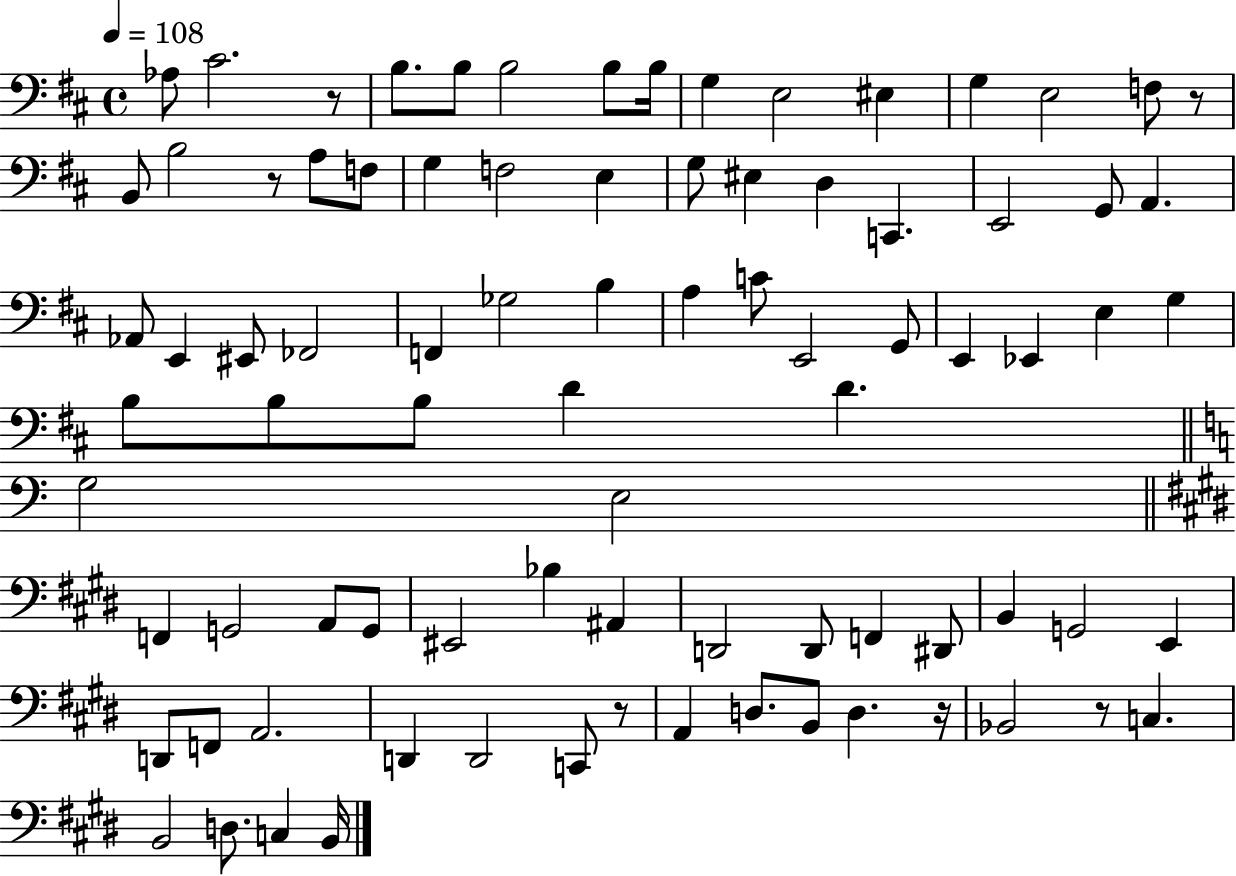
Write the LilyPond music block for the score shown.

{
  \clef bass
  \time 4/4
  \defaultTimeSignature
  \key d \major
  \tempo 4 = 108
  aes8 cis'2. r8 | b8. b8 b2 b8 b16 | g4 e2 eis4 | g4 e2 f8 r8 | \break b,8 b2 r8 a8 f8 | g4 f2 e4 | g8 eis4 d4 c,4. | e,2 g,8 a,4. | \break aes,8 e,4 eis,8 fes,2 | f,4 ges2 b4 | a4 c'8 e,2 g,8 | e,4 ees,4 e4 g4 | \break b8 b8 b8 d'4 d'4. | \bar "||" \break \key c \major g2 e2 | \bar "||" \break \key e \major f,4 g,2 a,8 g,8 | eis,2 bes4 ais,4 | d,2 d,8 f,4 dis,8 | b,4 g,2 e,4 | \break d,8 f,8 a,2. | d,4 d,2 c,8 r8 | a,4 d8. b,8 d4. r16 | bes,2 r8 c4. | \break b,2 d8. c4 b,16 | \bar "|."
}